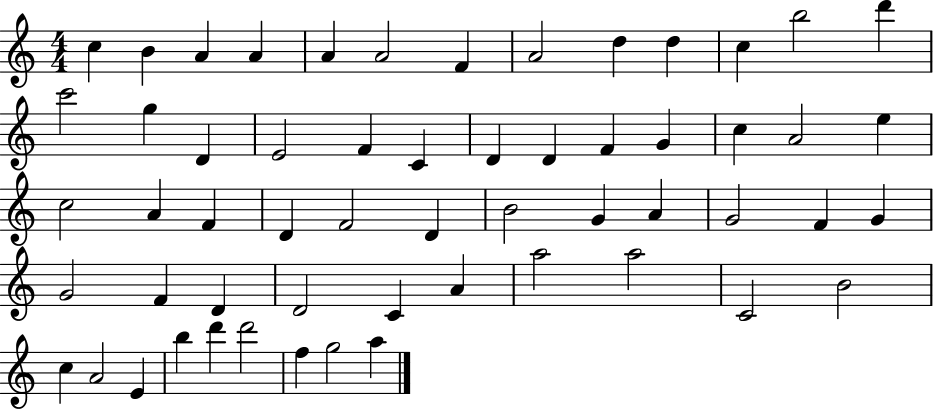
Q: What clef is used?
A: treble